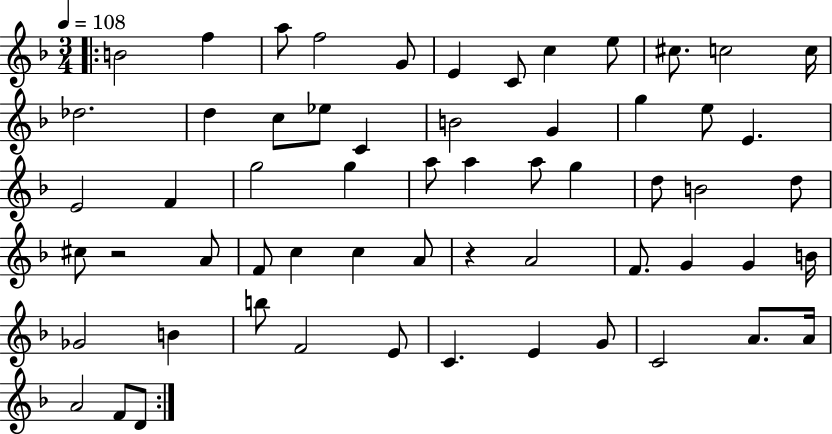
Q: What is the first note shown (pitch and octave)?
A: B4